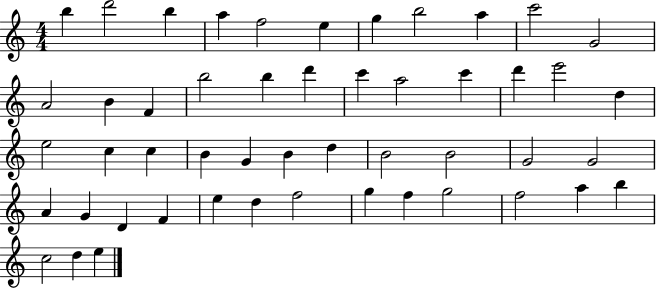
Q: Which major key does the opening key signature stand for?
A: C major